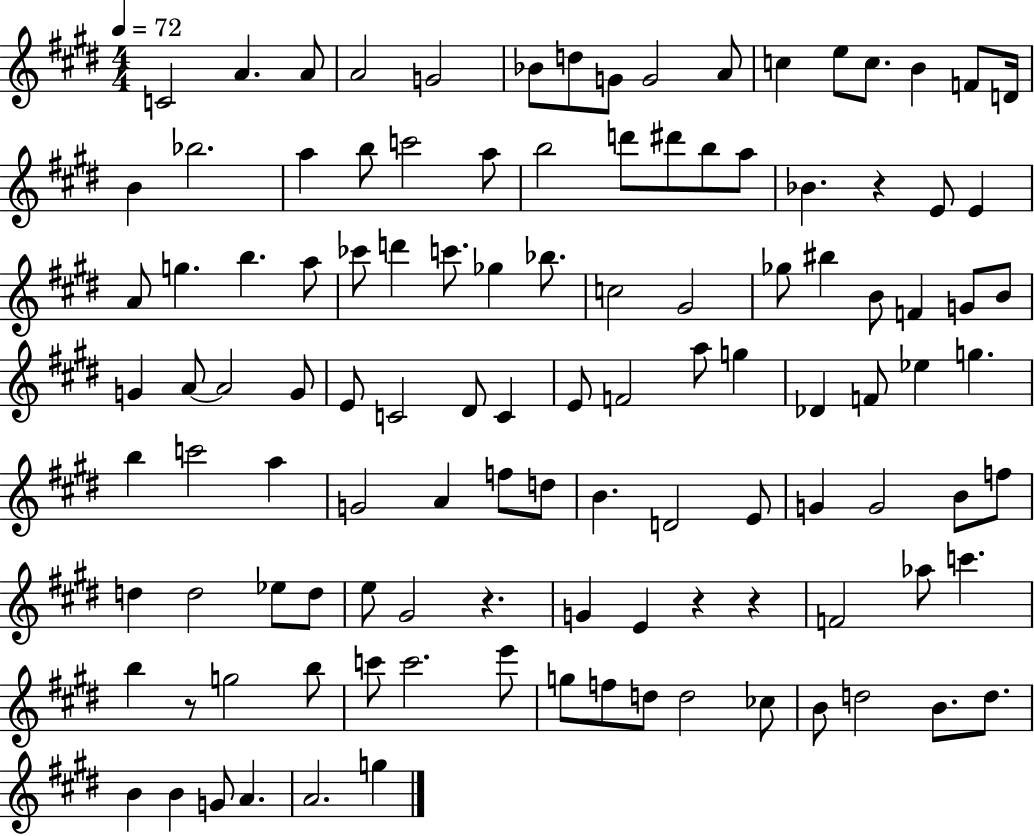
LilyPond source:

{
  \clef treble
  \numericTimeSignature
  \time 4/4
  \key e \major
  \tempo 4 = 72
  c'2 a'4. a'8 | a'2 g'2 | bes'8 d''8 g'8 g'2 a'8 | c''4 e''8 c''8. b'4 f'8 d'16 | \break b'4 bes''2. | a''4 b''8 c'''2 a''8 | b''2 d'''8 dis'''8 b''8 a''8 | bes'4. r4 e'8 e'4 | \break a'8 g''4. b''4. a''8 | ces'''8 d'''4 c'''8. ges''4 bes''8. | c''2 gis'2 | ges''8 bis''4 b'8 f'4 g'8 b'8 | \break g'4 a'8~ a'2 g'8 | e'8 c'2 dis'8 c'4 | e'8 f'2 a''8 g''4 | des'4 f'8 ees''4 g''4. | \break b''4 c'''2 a''4 | g'2 a'4 f''8 d''8 | b'4. d'2 e'8 | g'4 g'2 b'8 f''8 | \break d''4 d''2 ees''8 d''8 | e''8 gis'2 r4. | g'4 e'4 r4 r4 | f'2 aes''8 c'''4. | \break b''4 r8 g''2 b''8 | c'''8 c'''2. e'''8 | g''8 f''8 d''8 d''2 ces''8 | b'8 d''2 b'8. d''8. | \break b'4 b'4 g'8 a'4. | a'2. g''4 | \bar "|."
}